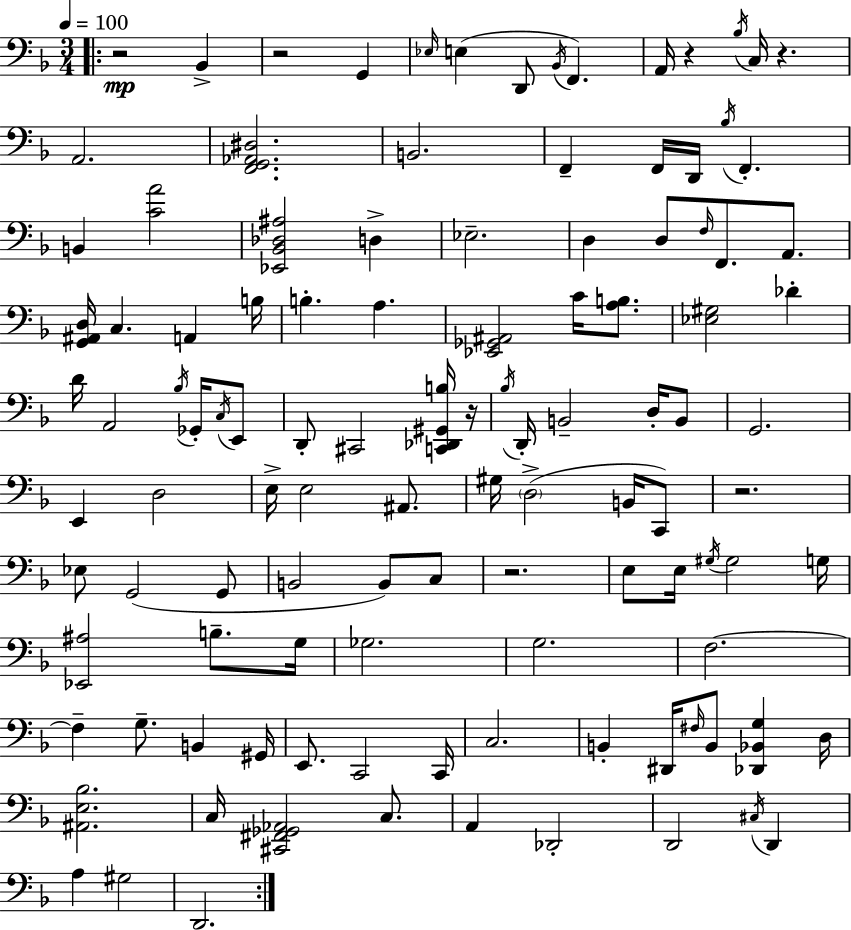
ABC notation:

X:1
T:
M:3/4
L:1/8
Q:1/4=100
K:F clef=bass
|: !mp!z4 !accent!B,,2 | z4 G,,2 | {_E,/2} (=E,2 D,, {/B,,/2} F,,3) | A,,/2 z2 {/B,/2} C,/2 z3 |
A,,6 | [F,,G,,_A,,^D,]6 | =B,,6 | !tenuto!F,,2 F,,/2 D,,/2 {/B,/2} .F,,3 |
=B,,2 [CA]4 | [_E,,B,,_D,^A,]4 !accent!=D,2 | !tenuto!_E,6 | D,2 D, {F,/2} F,,3/2 A,,3/2 |
[G,,^A,,D,]/2 C,3 =A,,2 =B,/2 | .=B,3 A,3 | [_E,,_G,,^A,,]4 C/2 [=A,=B,]3/2 | [_E,^G,]4 ._D2 |
D/2 A,,4 {/B,/2} ._G,,/2 {/C,/2} E,, | .D,, ^C,,4 [=C,,_D,,^G,,=B,]/2 z/2 | {/B,/2} .D,,/2 !tenuto!=B,,4 .D,/2 =B,, | G,,6 |
E,,2 D,4 | !accent!E,/2 E,4 ^A,,3/2 | ^G,/2 (!accent!D,4 =B,,/2 C,,) | z6 |
_E, (G,,4 G,, | =B,,4 =B,,) C, | z6 | E, E,/2 {/^G,/2} ^G,4 =G,/2 |
[_E,,^A,]4 !tenuto!=B,3/2 G,/2 | _G,6 | G,6 | F,6- |
!tenuto!F,2 !tenuto!G,3/2 =B,,2 ^G,,/2 | E,,3/2 C,,4 C,,/2 | C,6 | .=B,,2 ^D,,/2 {^F,/2} =B,, [_D,,_B,,G,]2 =D,/2 |
[^A,,E,B,]6 | C,/2 [^C,,^F,,_G,,_A,,]4 =C,3/2 | A,,2 ._D,,4 | D,,4 {/^C,/2} D,,2 |
A,2 ^G,4 | D,,6 :|